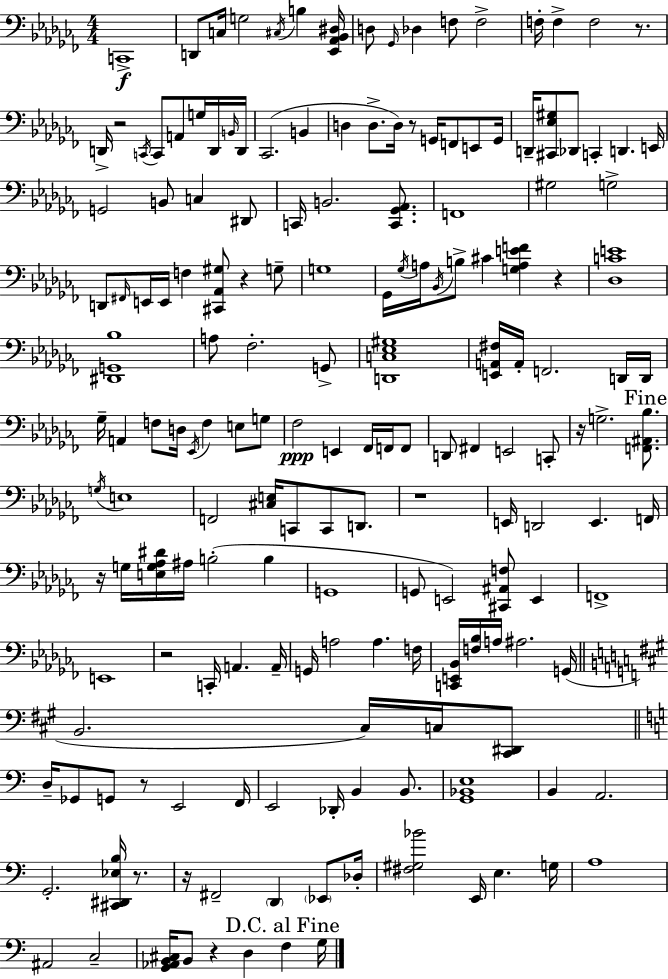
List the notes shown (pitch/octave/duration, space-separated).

C2/w D2/e C3/s G3/h {C#3/s} B3/q [Eb2,Ab2,Bb2,D#3]/s D3/e {Gb2/s} Db3/q F3/e F3/h F3/s F3/q F3/h R/e. D2/s R/h {C2/s} C2/e A2/e G3/s D2/s {B2/s} D2/s Cb2/h. B2/q D3/q D3/e. D3/s R/e G2/s F2/e E2/e G2/s D2/s [C#2,Eb3,G#3]/e Db2/e C2/q D2/q. E2/s G2/h B2/e C3/q D#2/e C2/s B2/h. [C2,Gb2,Ab2]/e. F2/w G#3/h G3/h D2/e {F#2/s} E2/s E2/s F3/q [C#2,Ab2,G#3]/e R/q G3/e G3/w Gb2/s {Gb3/s} A3/s {Bb2/s} B3/e C#4/q [G3,A3,E4,F4]/q R/q [Db3,C4,E4]/w [D#2,G2,Bb3]/w A3/e Fb3/h. G2/e [D2,C3,Eb3,G#3]/w [E2,A2,F#3]/s A2/s F2/h. D2/s D2/s Gb3/s A2/q F3/e D3/s {Eb2/s} F3/q E3/e G3/e Fb3/h E2/q Fb2/s F2/s F2/e D2/e F#2/q E2/h C2/e R/s G3/h. [F2,A#2,Bb3]/e. {G3/s} E3/w F2/h [C#3,E3]/s C2/e C2/e D2/e. R/w E2/s D2/h E2/q. F2/s R/s G3/s [E3,G3,Ab3,D#4]/s A#3/s B3/h B3/q G2/w G2/e E2/h [C#2,A#2,F3]/e E2/q F2/w E2/w R/h C2/s A2/q. A2/s G2/s A3/h A3/q. F3/s [C2,E2,Bb2]/s [F3,Bb3]/s A3/s A#3/h. G2/s B2/h. C#3/s C3/s [C#2,D#2]/e D3/s Gb2/e G2/e R/e E2/h F2/s E2/h Db2/s B2/q B2/e. [G2,Bb2,E3]/w B2/q A2/h. G2/h. [C#2,D#2,Eb3,B3]/s R/e. R/s F#2/h D2/q Eb2/e Db3/s [F#3,G#3,Bb4]/h E2/s E3/q. G3/s A3/w A#2/h C3/h [G2,Ab2,B2,C#3]/s B2/e R/q D3/q F3/q G3/s